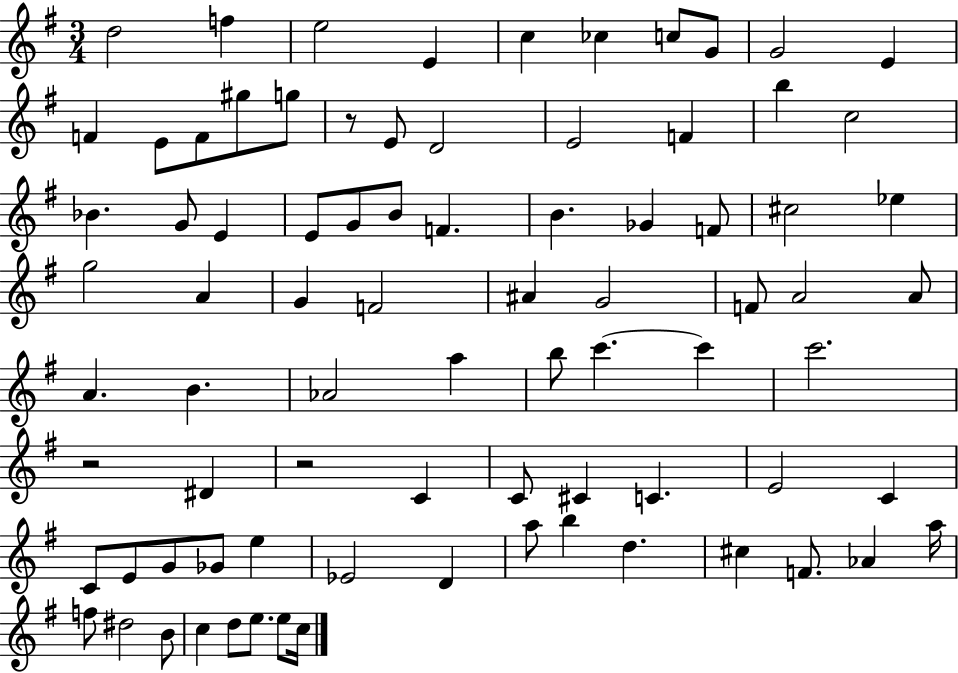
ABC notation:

X:1
T:
M:3/4
L:1/8
K:G
d4 =f2 | e4 E2 | c2 _c2 =c G | G4 E2 |
=F2 E =F ^g =g | z E D4 | E4 =F2 | b2 c4 |
_B3 G E2 | E G B =F3 | B3 _G2 =F | ^c4 _e2 |
g4 A2 | G2 =F4 | ^A2 G4 | =F A4 A |
A3 B3 | _A4 =a2 | b c'3- c'2 | c'6 |
z4 ^D2 | z4 C2 | C ^C2 =C3 | E4 C2 |
C E G _G e2 | _E4 D2 | a b2 d3 | ^c2 =F3/2 _A2 =a/2 |
=f ^d4 B | c2 d e3/2 e c/2 |]